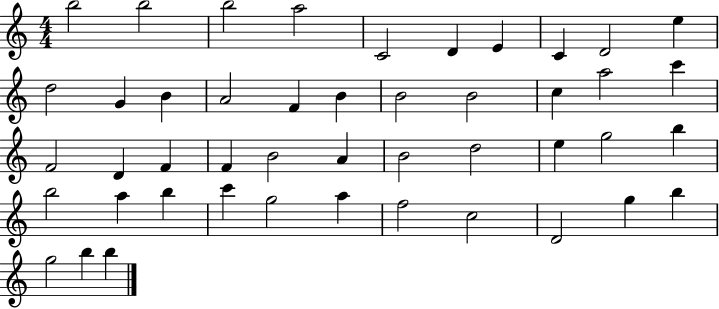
X:1
T:
M:4/4
L:1/8
K:C
b4 b4 | b4 a4 | C4 D2 E2 | C2 D4 e2 |
d4 G2 B2 | A4 F2 B2 | B4 B4 | c2 a4 c'2 |
F4 D2 F2 | F2 B4 A2 | B4 d4 | e2 g4 b2 |
b4 a2 b2 | c'2 g4 a2 | f4 c4 | D4 g2 b2 |
g4 b2 b2 |]